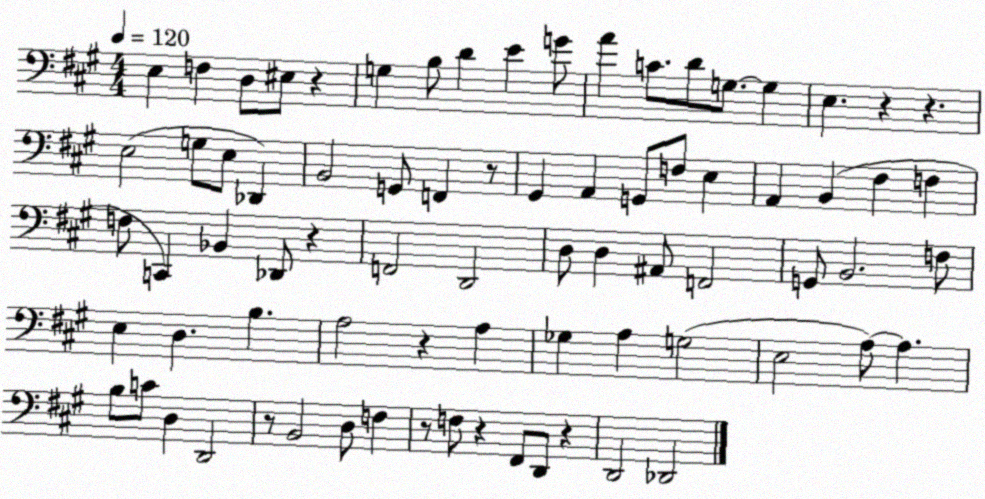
X:1
T:
M:4/4
L:1/8
Q:1/4=120
K:A clef=bass
E,2 =F,2 D, ^E, z2 | =G,2 B, D2 E2 =G | A2 =C3/2 D =G,3/2- =G,2 | E,3 z2 z3 |
(E,4 =G, E, _D,,2) | B,,4 =G,, =F,,2 z | G,,2 A,,2 =G,, =F, E,2 | A,,2 (B,,2 F,2 =F,2 |
=F, =C,,2) _B,,2 _D,, z2 | =F,,4 D,,4 | D, D,2 ^A,, =F,,4 | =G,, B,,6 =F, |
E,2 D,3 B,3 | A,4 z2 A,2 | _G,2 A,2 (=G,4 | E,4 A,-) A,3 |
B, =C D,2 D,,4 | z B,,4 D, =F,2 | z =F, z2 ^F,, D,, z2 | D,,4 _D,,4 |]